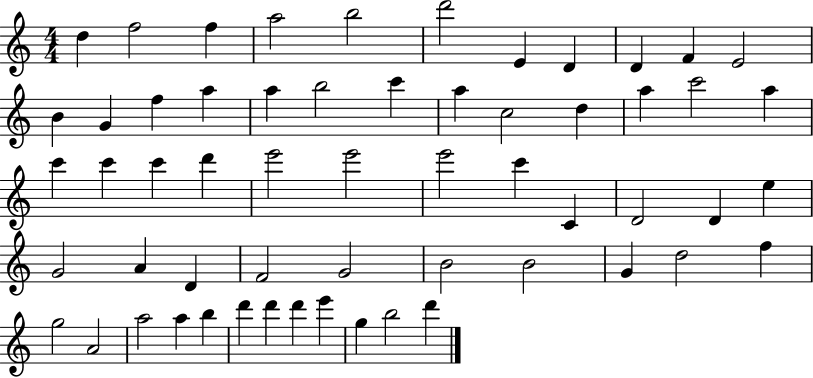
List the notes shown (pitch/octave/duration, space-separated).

D5/q F5/h F5/q A5/h B5/h D6/h E4/q D4/q D4/q F4/q E4/h B4/q G4/q F5/q A5/q A5/q B5/h C6/q A5/q C5/h D5/q A5/q C6/h A5/q C6/q C6/q C6/q D6/q E6/h E6/h E6/h C6/q C4/q D4/h D4/q E5/q G4/h A4/q D4/q F4/h G4/h B4/h B4/h G4/q D5/h F5/q G5/h A4/h A5/h A5/q B5/q D6/q D6/q D6/q E6/q G5/q B5/h D6/q